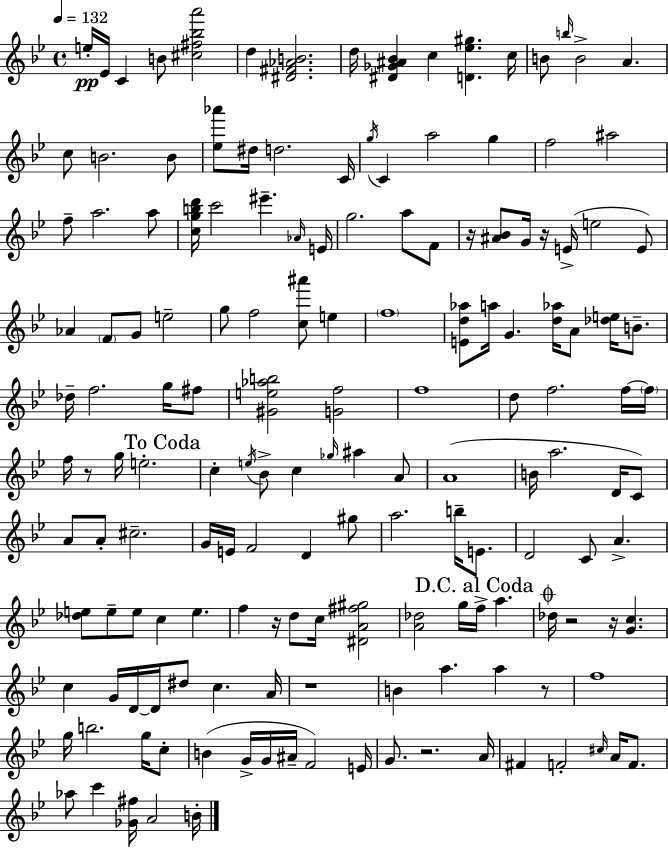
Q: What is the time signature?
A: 4/4